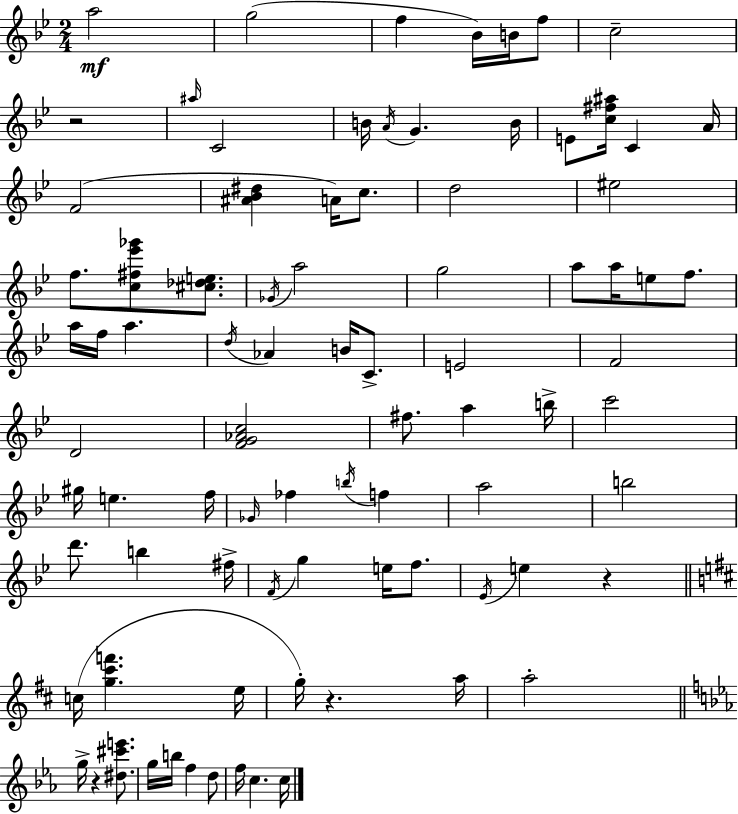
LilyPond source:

{
  \clef treble
  \numericTimeSignature
  \time 2/4
  \key bes \major
  a''2\mf | g''2( | f''4 bes'16) b'16 f''8 | c''2-- | \break r2 | \grace { ais''16 } c'2 | b'16 \acciaccatura { a'16 } g'4. b'16 | e'8 <c'' fis'' ais''>16 c'4 a'16 | \break f'2( | <ais' bes' dis''>4 a'16) c''8. | d''2 | eis''2 | \break f''8. <c'' fis'' ees''' ges'''>8 <cis'' des'' e''>8. | \acciaccatura { ges'16 } a''2 | g''2 | a''8 a''16 e''8 f''8. | \break a''16 f''16 a''4. | \acciaccatura { d''16 } aes'4 b'16 c'8.-> | e'2 | f'2 | \break d'2 | <f' g' aes' c''>2 | fis''8. a''4 b''16-> | c'''2 | \break gis''16 e''4. f''16 | \grace { ges'16 } fes''4 \acciaccatura { b''16 } f''4 | a''2 | b''2 | \break d'''8. b''4 fis''16-> | \acciaccatura { f'16 } g''4 e''16 f''8. | \acciaccatura { ees'16 } e''4 r4 | \bar "||" \break \key d \major c''16( <g'' cis''' f'''>4. e''16 | g''16-.) r4. a''16 | a''2-. | \bar "||" \break \key c \minor g''16-> r4 <dis'' cis''' e'''>8. | g''16 b''16 f''4 d''8 | f''16 c''4. c''16 | \bar "|."
}